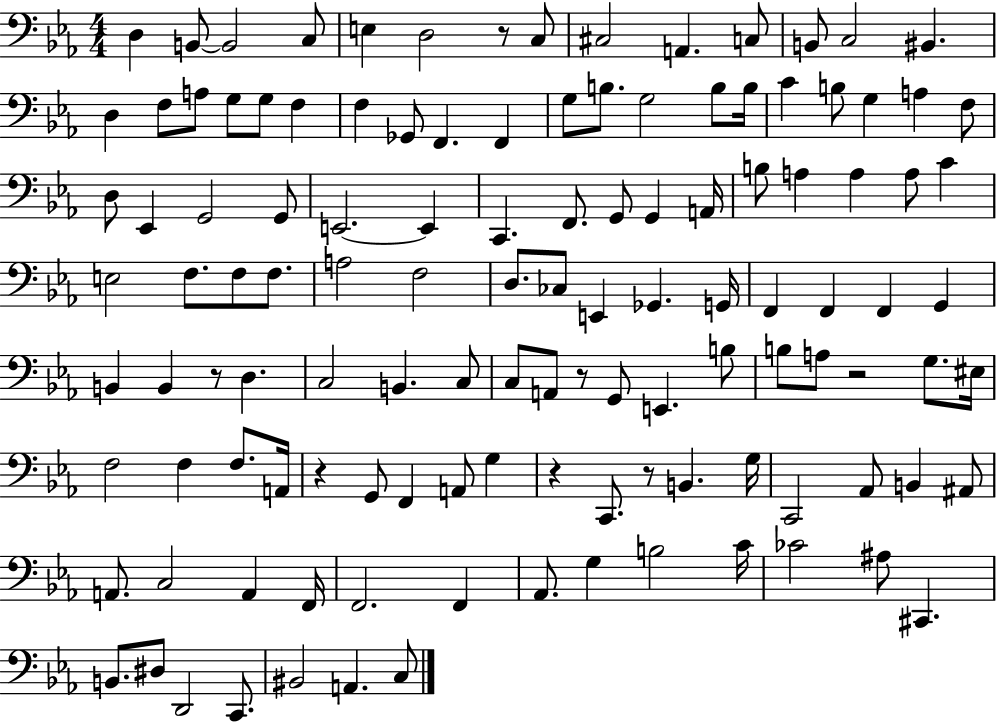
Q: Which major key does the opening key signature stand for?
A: Eb major